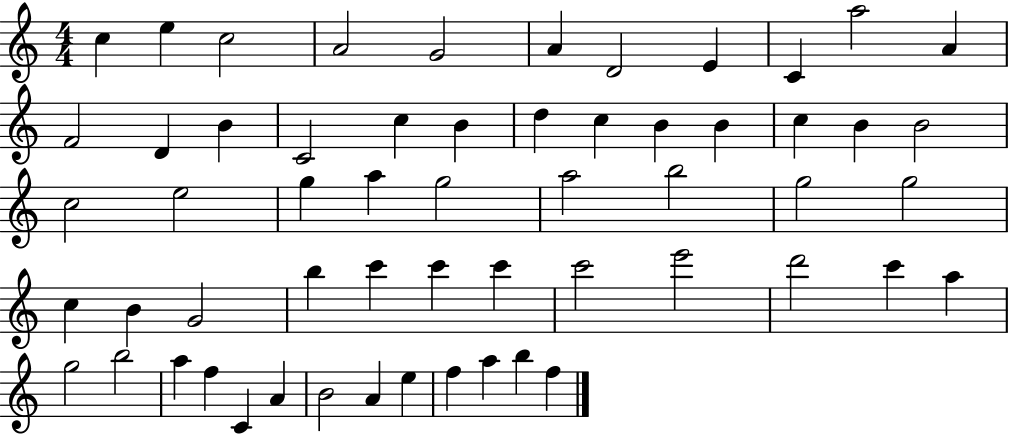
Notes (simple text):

C5/q E5/q C5/h A4/h G4/h A4/q D4/h E4/q C4/q A5/h A4/q F4/h D4/q B4/q C4/h C5/q B4/q D5/q C5/q B4/q B4/q C5/q B4/q B4/h C5/h E5/h G5/q A5/q G5/h A5/h B5/h G5/h G5/h C5/q B4/q G4/h B5/q C6/q C6/q C6/q C6/h E6/h D6/h C6/q A5/q G5/h B5/h A5/q F5/q C4/q A4/q B4/h A4/q E5/q F5/q A5/q B5/q F5/q